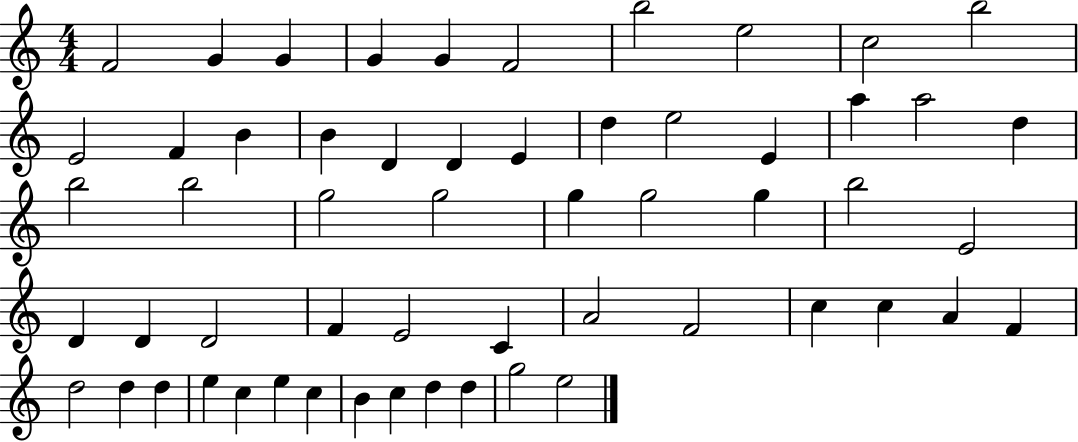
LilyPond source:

{
  \clef treble
  \numericTimeSignature
  \time 4/4
  \key c \major
  f'2 g'4 g'4 | g'4 g'4 f'2 | b''2 e''2 | c''2 b''2 | \break e'2 f'4 b'4 | b'4 d'4 d'4 e'4 | d''4 e''2 e'4 | a''4 a''2 d''4 | \break b''2 b''2 | g''2 g''2 | g''4 g''2 g''4 | b''2 e'2 | \break d'4 d'4 d'2 | f'4 e'2 c'4 | a'2 f'2 | c''4 c''4 a'4 f'4 | \break d''2 d''4 d''4 | e''4 c''4 e''4 c''4 | b'4 c''4 d''4 d''4 | g''2 e''2 | \break \bar "|."
}